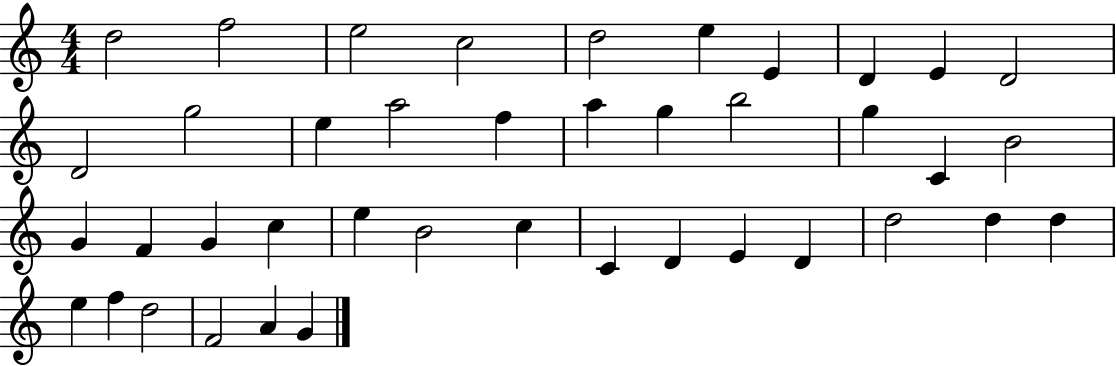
{
  \clef treble
  \numericTimeSignature
  \time 4/4
  \key c \major
  d''2 f''2 | e''2 c''2 | d''2 e''4 e'4 | d'4 e'4 d'2 | \break d'2 g''2 | e''4 a''2 f''4 | a''4 g''4 b''2 | g''4 c'4 b'2 | \break g'4 f'4 g'4 c''4 | e''4 b'2 c''4 | c'4 d'4 e'4 d'4 | d''2 d''4 d''4 | \break e''4 f''4 d''2 | f'2 a'4 g'4 | \bar "|."
}